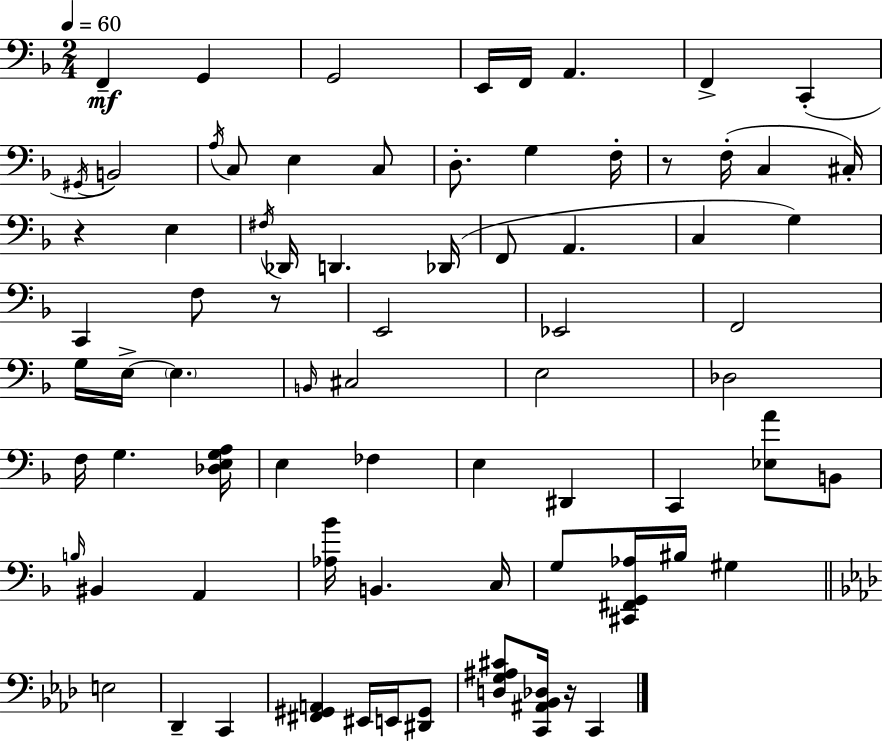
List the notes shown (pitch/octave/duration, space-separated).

F2/q G2/q G2/h E2/s F2/s A2/q. F2/q C2/q {G#2/s} B2/h {A3/s} C3/e E3/q C3/e D3/e. G3/q F3/s R/e F3/s C3/q C#3/s R/q E3/q {F#3/s} Db2/s D2/q. Db2/s F2/e A2/q. C3/q G3/q C2/q F3/e R/e E2/h Eb2/h F2/h G3/s E3/s E3/q. {B2/s} C#3/h E3/h Db3/h F3/s G3/q. [Db3,E3,G3,A3]/s E3/q Fb3/q E3/q D#2/q C2/q [Eb3,A4]/e B2/e {B3/s} B#2/q A2/q [Ab3,Bb4]/s B2/q. C3/s G3/e [C#2,F#2,G2,Ab3]/s B#3/s G#3/q E3/h Db2/q C2/q [F#2,G#2,A2]/q E#2/s E2/s [D#2,G#2]/e [D3,G3,A#3,C#4]/e [C2,A#2,Bb2,Db3]/s R/s C2/q